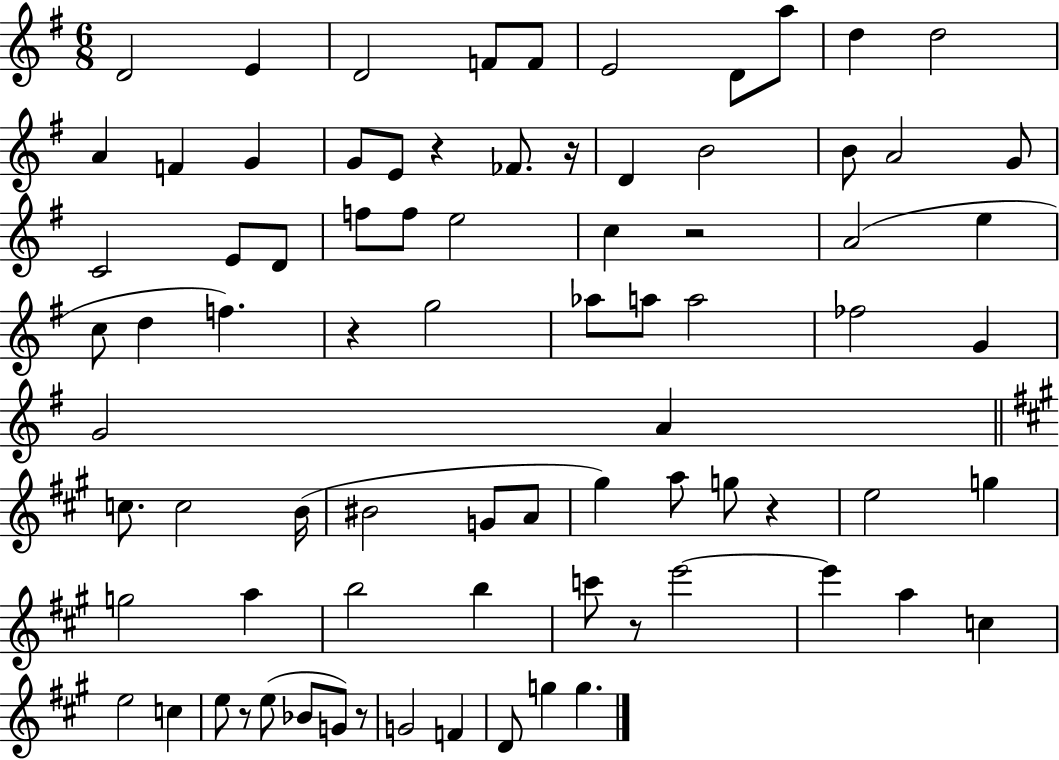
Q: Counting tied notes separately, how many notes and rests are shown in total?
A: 80